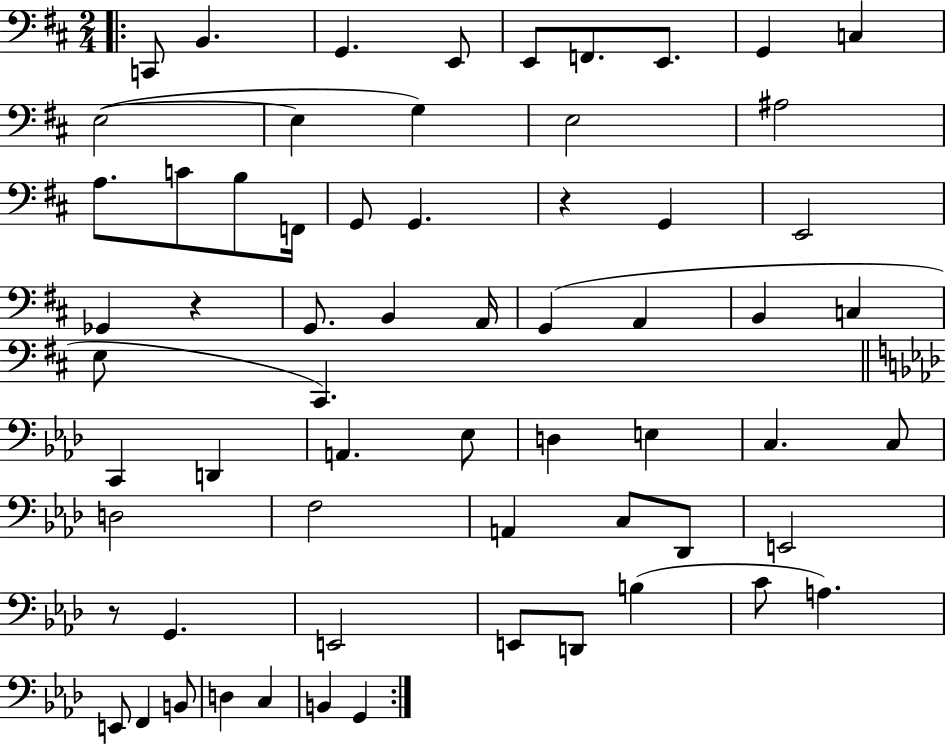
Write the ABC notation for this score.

X:1
T:
M:2/4
L:1/8
K:D clef=bass
|: =C,, B,,3 | G,,3 E,, | E,, =F,,3/2 E,,3/2 | G,,2 =C,2 |
(E,4- | E,2 G,2) | E,4 | ^A,4 |
A,3/2 =C B, =F,,/2 | G,, G,,3 | z2 G,,2 | E,,4 |
_G,,2 z2 | G,,3/2 B,,2 A,,/2 | (G,,2 A,,2 | B,,2 =C,2 |
E, C,,3) ||
K:Fm clef=bass
C,,2 =D,,2 | =A,,3 E, | =D,2 =E,2 | C,3 C, |
=D,4 | F,4 | =A,,2 C, D,, | =E,,4 |
z G,,3 | =E,,4 | =E,, =D,, (=B,2 | C =A,3) |
=E,, F,,2 =B,, | =D,2 C,2 | =B,,2 G,,2 :|